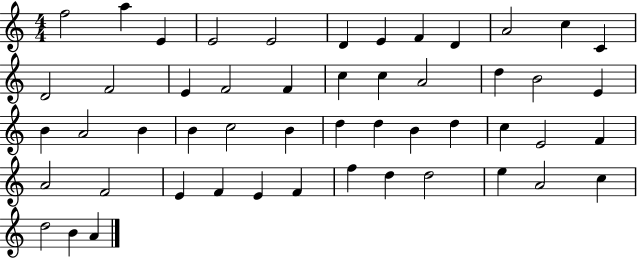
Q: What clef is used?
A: treble